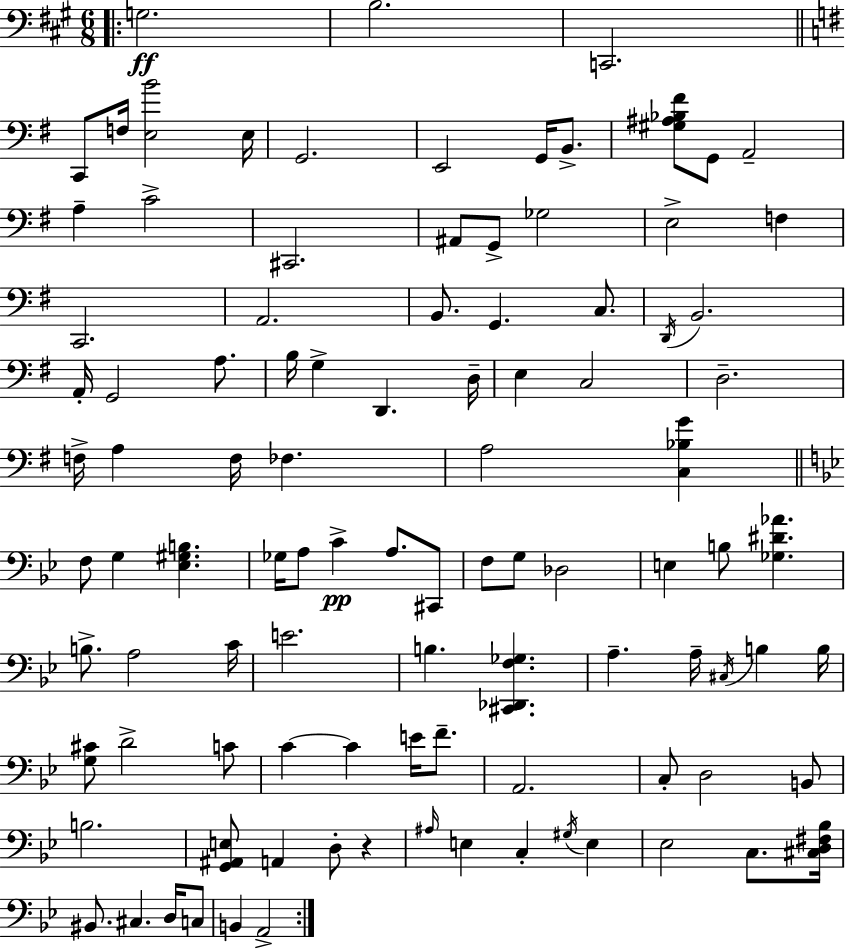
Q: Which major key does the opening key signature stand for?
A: A major